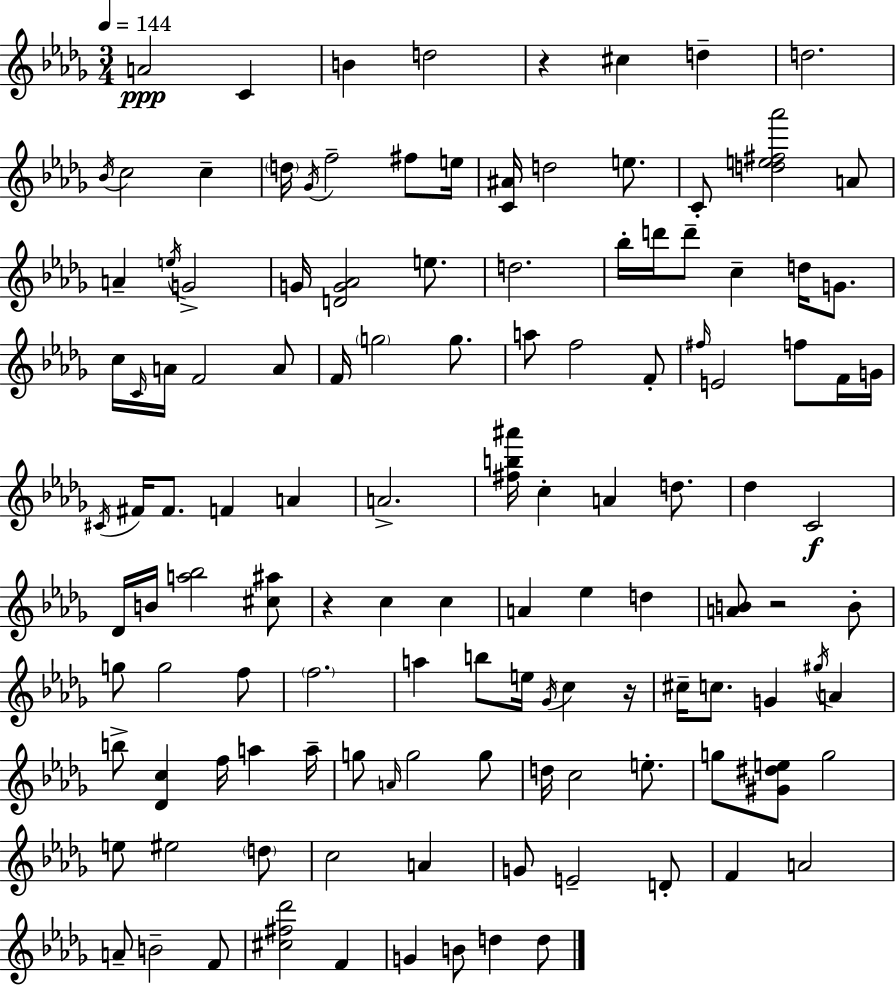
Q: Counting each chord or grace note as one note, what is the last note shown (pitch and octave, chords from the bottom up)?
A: D5